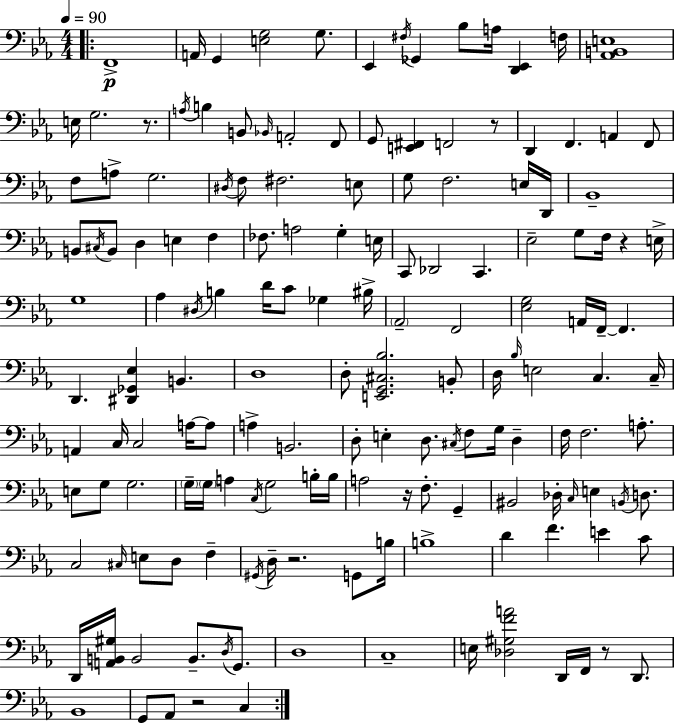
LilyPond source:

{
  \clef bass
  \numericTimeSignature
  \time 4/4
  \key c \minor
  \tempo 4 = 90
  \repeat volta 2 { \bar ".|:" f,1->\p | a,16 g,4 <e g>2 g8. | ees,4 \acciaccatura { fis16 } ges,4 bes8 a16 <d, ees,>4 f16 | <aes, b, e>1 | \break e16 g2. r8. | \acciaccatura { a16 } b4 b,8 \grace { bes,16 } a,2-. f,8 | g,8 <e, fis,>4 f,2 r8 | d,4 f,4. a,4 f,8 | \break f8 a8-> g2. | \acciaccatura { dis16 } f8 fis2. e8 | g8 f2. e16 d,16 | bes,1-- | \break b,8 \acciaccatura { cis16 } b,8 d4 e4 f4 | fes8. a2 g4-. e16 | c,8 des,2 c,4. | ees2-- g8 f16 r4 e16-> | \break g1 | aes4 \acciaccatura { dis16 } b4 d'16 c'8 ges4 bis16-> | \parenthesize aes,2-- f,2 | <ees g>2 a,16 f,16--~ f,4. | \break d,4. <dis, ges, ees>4 b,4. | d1 | d8-. <e, g, cis bes>2. b,8-. | d16 \grace { bes16 } e2 c4. c16-- | \break a,4 c16 c2 a16~ a8 | a4-> b,2. | d8-. e4-. d8. \acciaccatura { cis16 } f8 g16 d4-- | f16 f2. a8.-. | \break e8 g8 g2. | \parenthesize g16-- \parenthesize g16 a4 \acciaccatura { c16 } g2 b16-. b16 | a2 r16 f8.-. g,4-- | bis,2 des16-. \grace { c16 } e4 \acciaccatura { b,16 } d8. | \break c2 \grace { cis16 } e8 d8 f4-- | \acciaccatura { gis,16 } d16-- r2. g,8 b16 | b1-> | d'4 f'4. e'4 c'8 | \break d,16 <a, b, gis>16 b,2 b,8.-- \acciaccatura { d16 } g,8. | d1 | c1-- | e16 <des gis f' a'>2 d,16 f,16 r8 d,8. | \break bes,1 | g,8 aes,8 r2 c4 | }
}